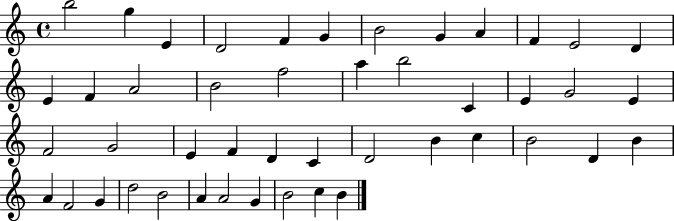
{
  \clef treble
  \time 4/4
  \defaultTimeSignature
  \key c \major
  b''2 g''4 e'4 | d'2 f'4 g'4 | b'2 g'4 a'4 | f'4 e'2 d'4 | \break e'4 f'4 a'2 | b'2 f''2 | a''4 b''2 c'4 | e'4 g'2 e'4 | \break f'2 g'2 | e'4 f'4 d'4 c'4 | d'2 b'4 c''4 | b'2 d'4 b'4 | \break a'4 f'2 g'4 | d''2 b'2 | a'4 a'2 g'4 | b'2 c''4 b'4 | \break \bar "|."
}